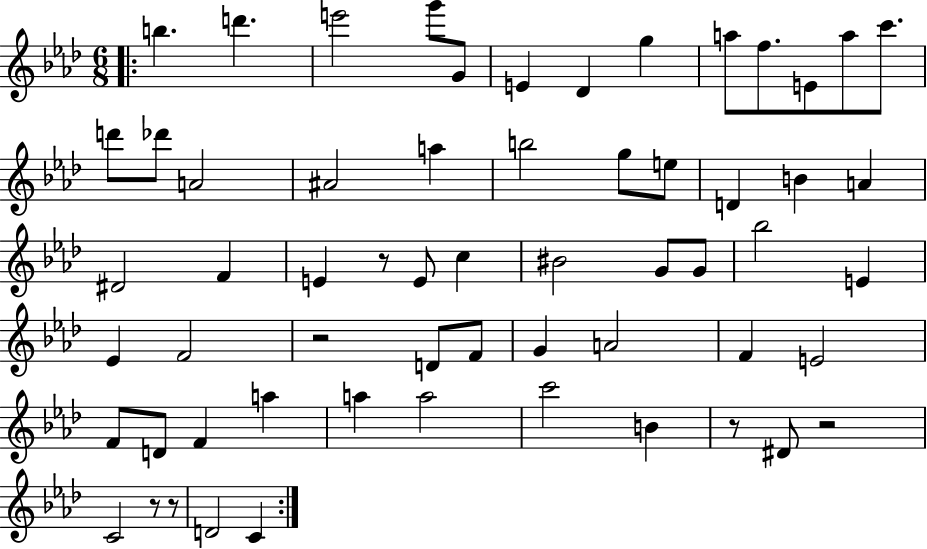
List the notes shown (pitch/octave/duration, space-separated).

B5/q. D6/q. E6/h G6/e G4/e E4/q Db4/q G5/q A5/e F5/e. E4/e A5/e C6/e. D6/e Db6/e A4/h A#4/h A5/q B5/h G5/e E5/e D4/q B4/q A4/q D#4/h F4/q E4/q R/e E4/e C5/q B#4/h G4/e G4/e Bb5/h E4/q Eb4/q F4/h R/h D4/e F4/e G4/q A4/h F4/q E4/h F4/e D4/e F4/q A5/q A5/q A5/h C6/h B4/q R/e D#4/e R/h C4/h R/e R/e D4/h C4/q